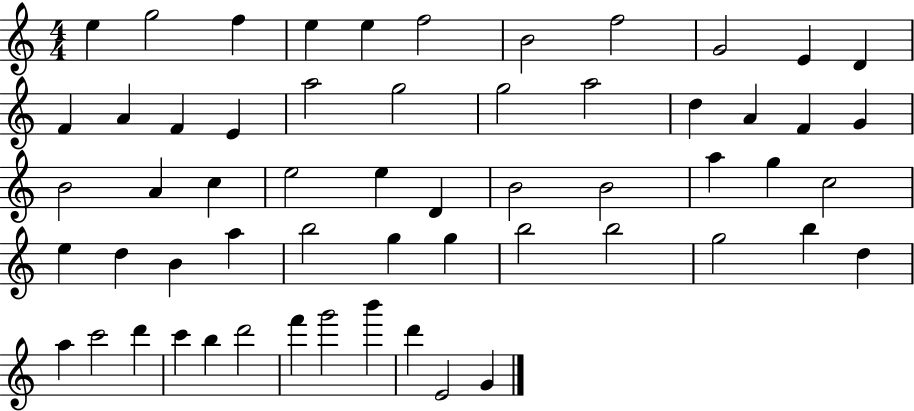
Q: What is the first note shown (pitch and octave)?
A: E5